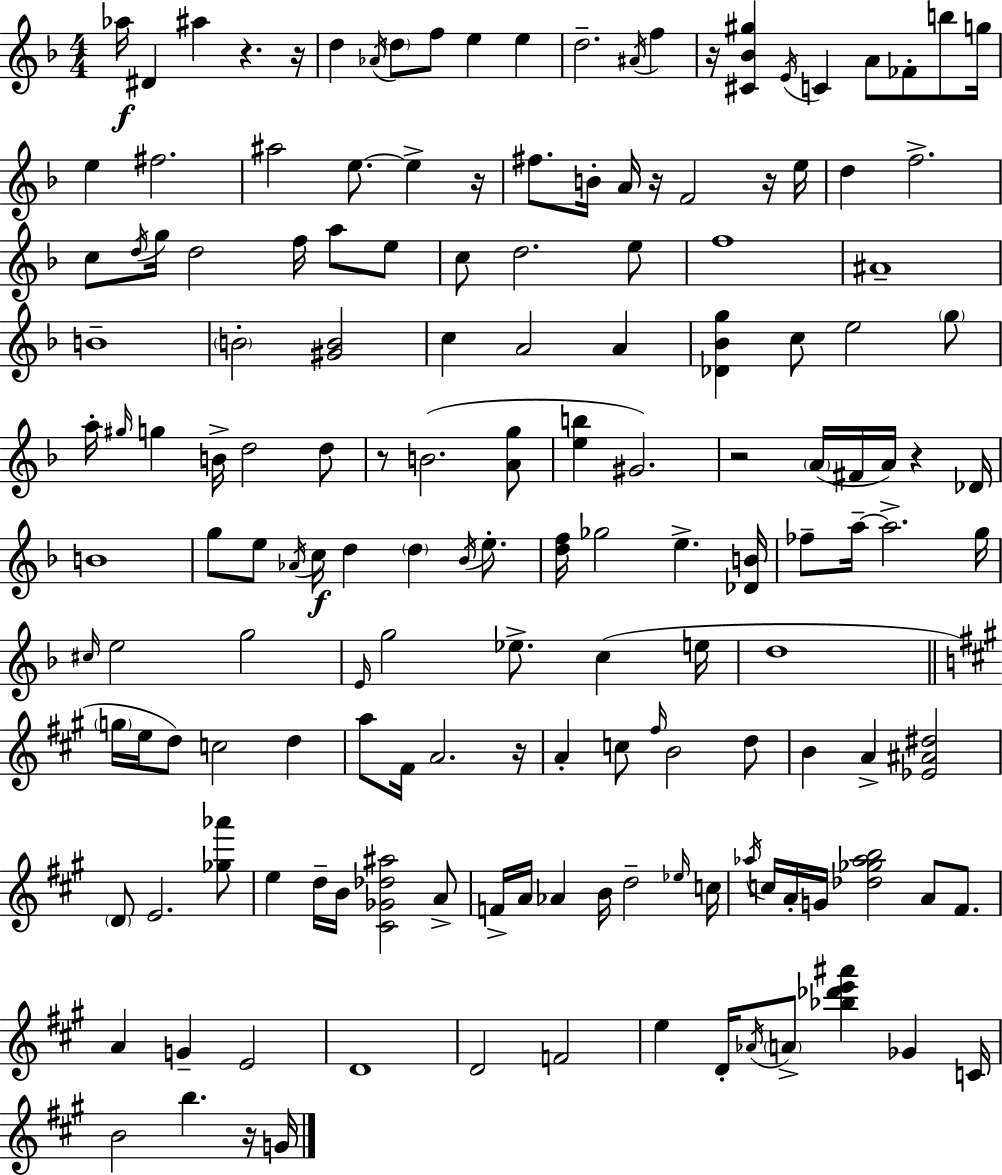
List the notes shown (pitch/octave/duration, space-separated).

Ab5/s D#4/q A#5/q R/q. R/s D5/q {Ab4/s} D5/e F5/e E5/q E5/q D5/h. {A#4/s} F5/q R/s [C#4,Bb4,G#5]/q {E4/s} C4/q A4/e Fb4/e B5/e G5/s E5/q F#5/h. A#5/h E5/e. E5/q R/s F#5/e. B4/s A4/s R/s F4/h R/s E5/s D5/q F5/h. C5/e {D5/s} G5/s D5/h F5/s A5/e E5/e C5/e D5/h. E5/e F5/w A#4/w B4/w B4/h [G#4,B4]/h C5/q A4/h A4/q [Db4,Bb4,G5]/q C5/e E5/h G5/e A5/s {G#5/s} G5/q B4/s D5/h D5/e R/e B4/h. [A4,G5]/e [E5,B5]/q G#4/h. R/h A4/s F#4/s A4/s R/q Db4/s B4/w G5/e E5/e {Ab4/s} C5/s D5/q D5/q {Bb4/s} E5/e. [D5,F5]/s Gb5/h E5/q. [Db4,B4]/s Fb5/e A5/s A5/h. G5/s {C#5/s} E5/h G5/h {E4/s} G5/h Eb5/e. C5/q E5/s D5/w G5/s E5/s D5/e C5/h D5/q A5/e F#4/s A4/h. R/s A4/q C5/e {F#5/s} B4/h D5/e B4/q A4/q [Eb4,A#4,D#5]/h D4/e E4/h. [Gb5,Ab6]/e E5/q D5/s B4/s [C#4,Gb4,Db5,A#5]/h A4/e F4/s A4/s Ab4/q B4/s D5/h {Eb5/s} C5/s {Ab5/s} C5/s A4/s G4/s [Db5,Gb5,Ab5,B5]/h A4/e F#4/e. A4/q G4/q E4/h D4/w D4/h F4/h E5/q D4/s {Ab4/s} A4/e [Bb5,Db6,E6,A#6]/q Gb4/q C4/s B4/h B5/q. R/s G4/s